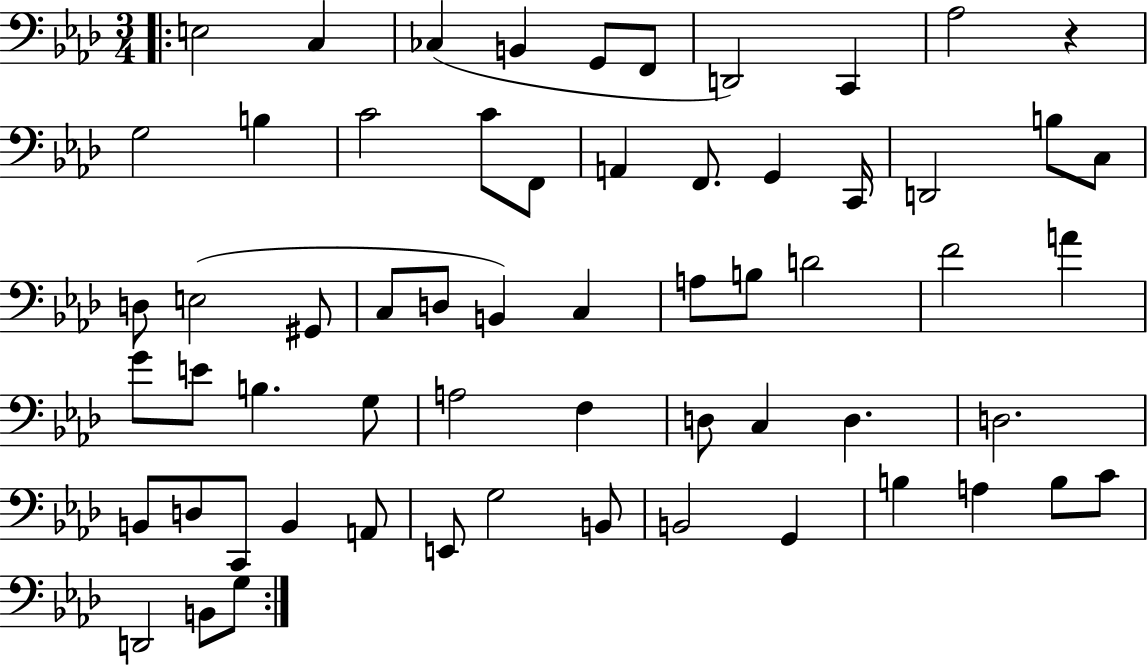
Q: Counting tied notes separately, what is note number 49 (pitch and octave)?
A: E2